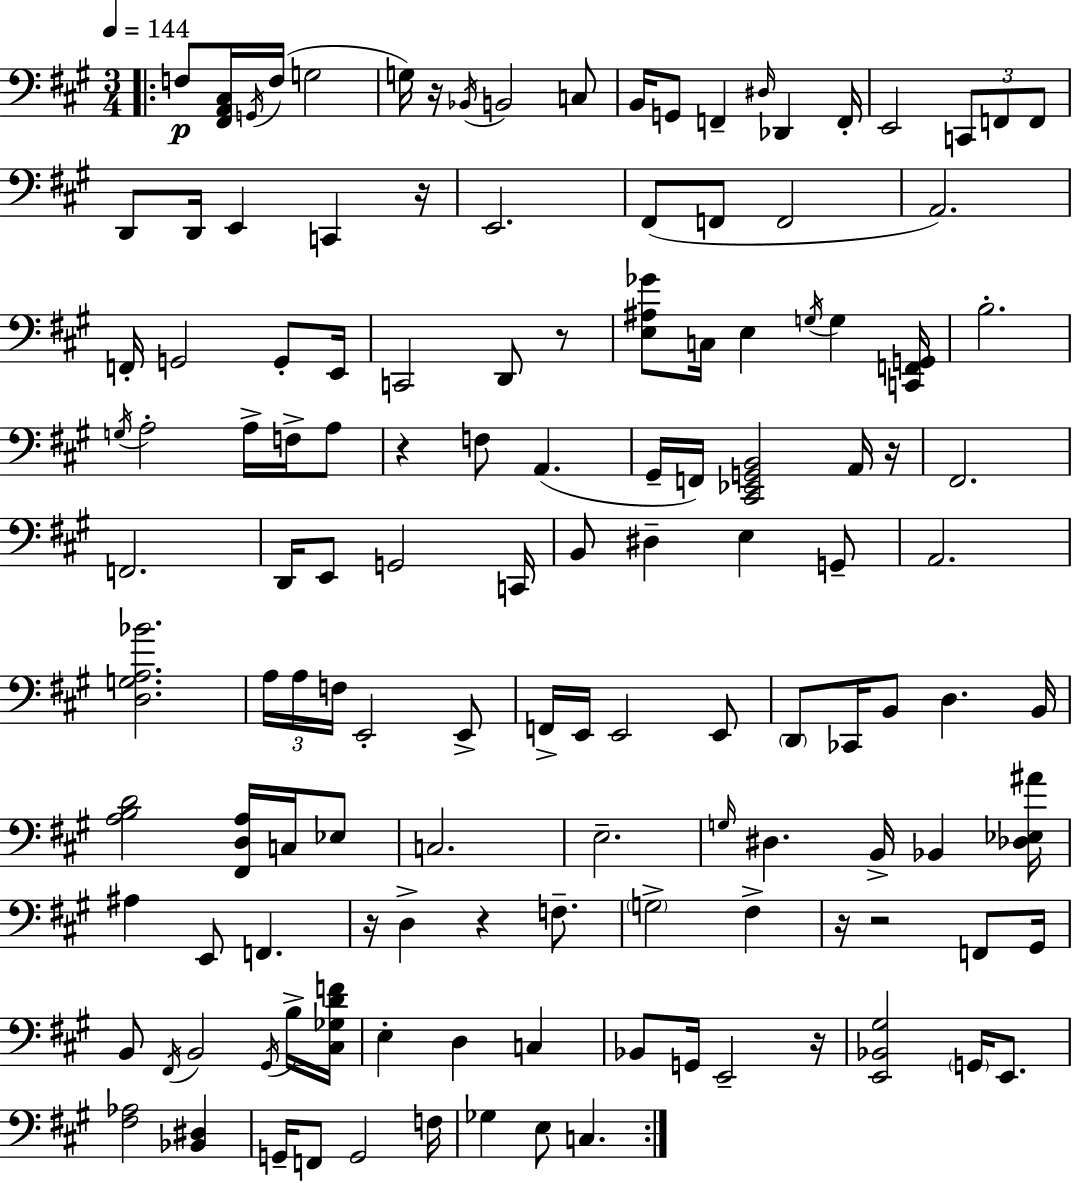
{
  \clef bass
  \numericTimeSignature
  \time 3/4
  \key a \major
  \tempo 4 = 144
  \repeat volta 2 { \bar ".|:" f8\p <fis, a, cis>16 \acciaccatura { g,16 }( f16 g2 | g16) r16 \acciaccatura { bes,16 } b,2 c8 | b,16 g,8 f,4-- \grace { dis16 } des,4 f,16-. | e,2 \tuplet 3/2 { c,8 f,8 f,8 } | \break d,8 d,16 e,4 c,4 r16 | e,2. | fis,8( f,8 f,2 | a,2.) | \break f,16-. g,2 g,8-. e,16 | c,2 d,8 r8 | <e ais ges'>8 c16 e4 \acciaccatura { g16 } g4 <c, f, g,>16 | b2.-. | \break \acciaccatura { g16 } a2-. a16-> f16-> a8 | r4 f8 a,4.( | gis,16-- f,16) <cis, ees, g, b,>2 a,16 r16 | fis,2. | \break f,2. | d,16 e,8 g,2 c,16 | b,8 dis4-- e4 g,8-- | a,2. | \break <d g a bes'>2. | \tuplet 3/2 { a16 a16 f16 } e,2-. e,8-> | f,16-> e,16 e,2 e,8 | \parenthesize d,8 ces,16 b,8 d4. b,16 | \break <a b d'>2 <fis, d a>16 c16 ees8 | c2. | e2.-- | \grace { g16 } dis4. b,16-> bes,4 <des ees ais'>16 | \break ais4 e,8 f,4. | r16 d4-> r4 f8.-- | \parenthesize g2-> fis4-> | r16 r2 f,8 gis,16 | \break b,8 \acciaccatura { fis,16 } b,2 \acciaccatura { gis,16 } b16-> <cis ges d' f'>16 | e4-. d4 c4 | bes,8 g,16 e,2-- r16 | <e, bes, gis>2 \parenthesize g,16 e,8. | \break <fis aes>2 <bes, dis>4 | g,16-- f,8 g,2 f16 | ges4 e8 c4. | }
}